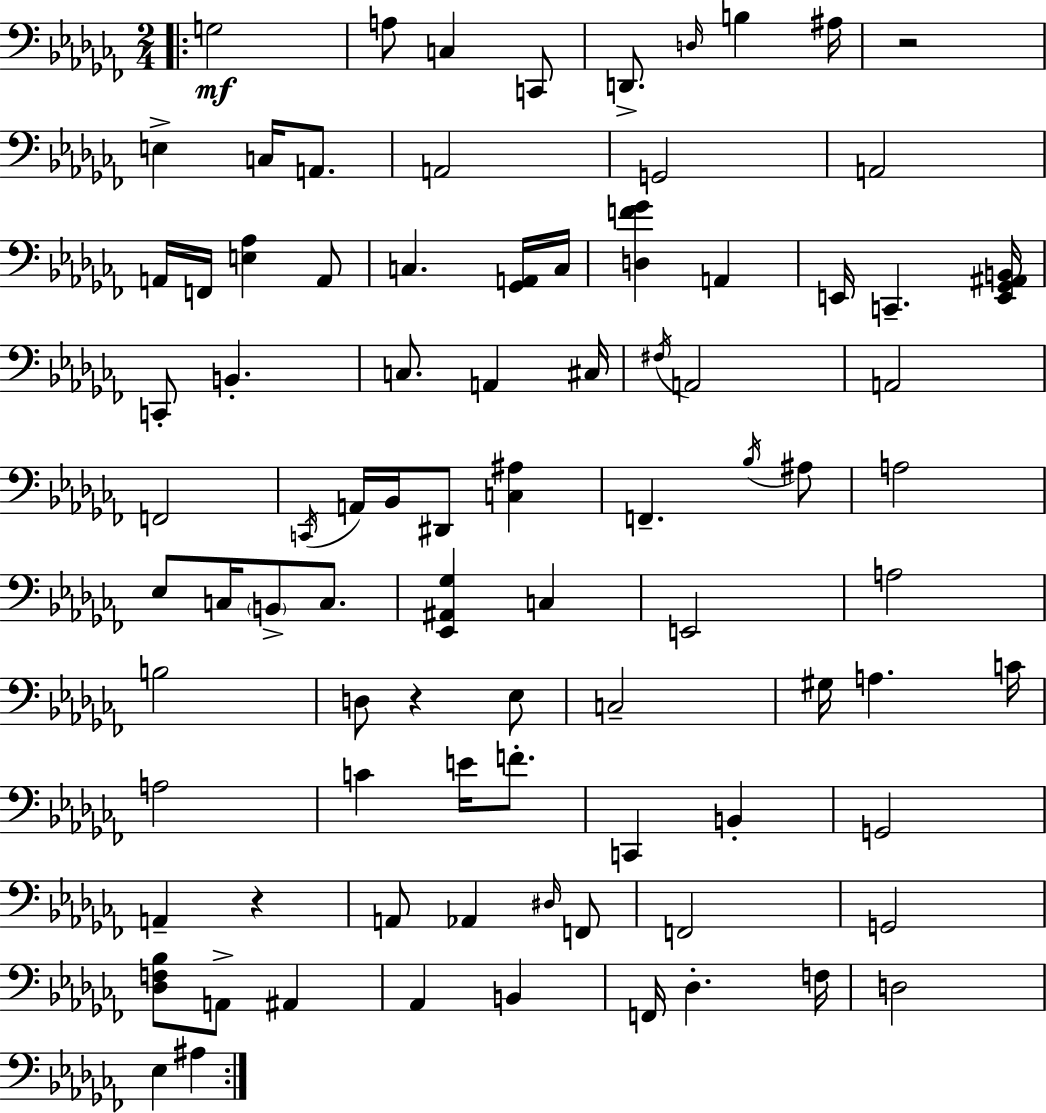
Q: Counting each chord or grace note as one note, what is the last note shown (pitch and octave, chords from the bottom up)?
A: A#3